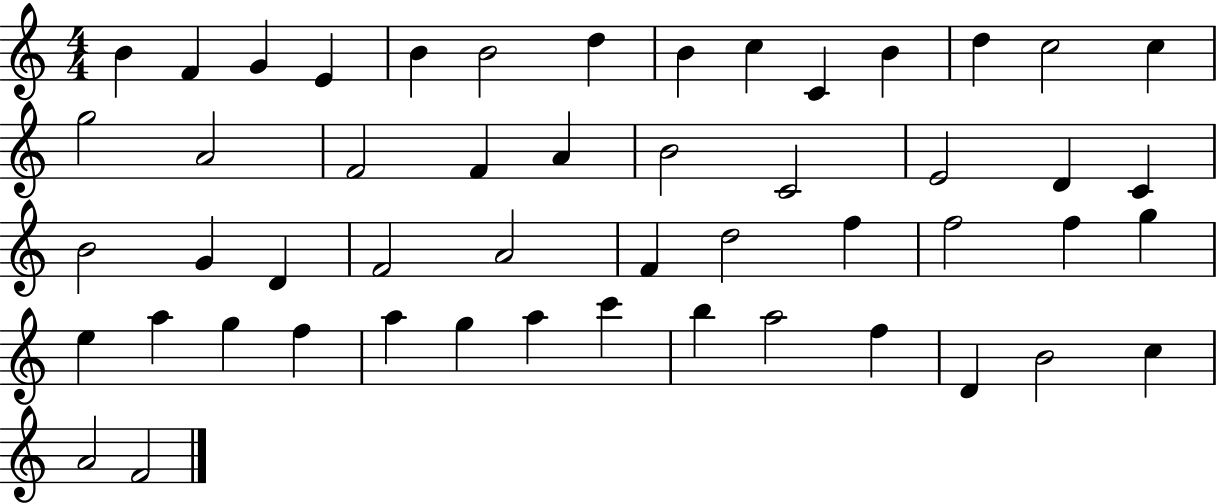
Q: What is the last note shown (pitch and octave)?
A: F4